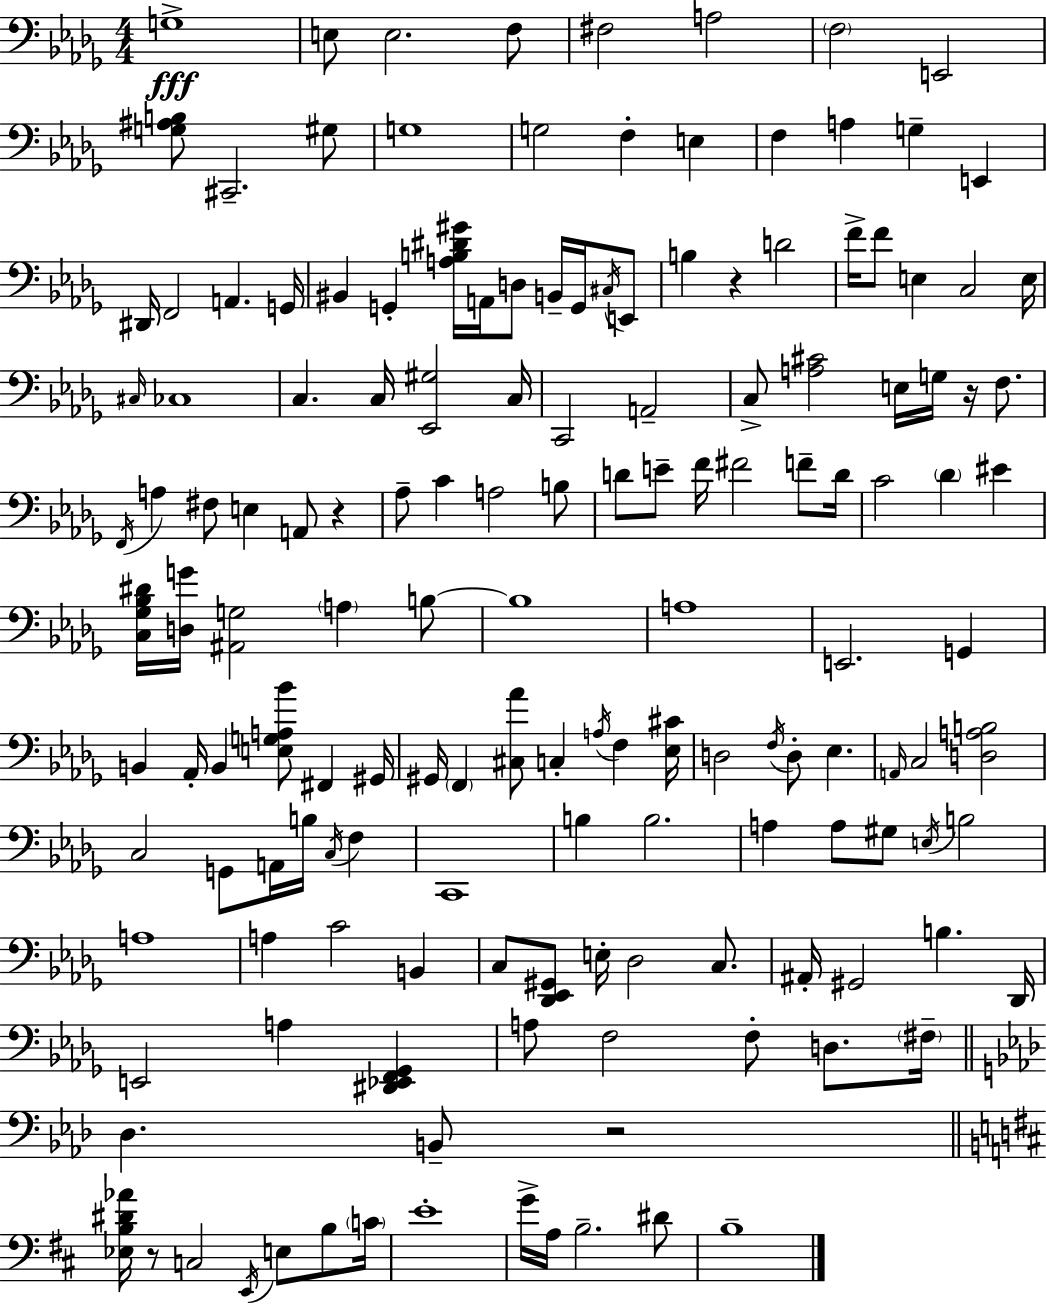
G3/w E3/e E3/h. F3/e F#3/h A3/h F3/h E2/h [G3,A#3,B3]/e C#2/h. G#3/e G3/w G3/h F3/q E3/q F3/q A3/q G3/q E2/q D#2/s F2/h A2/q. G2/s B#2/q G2/q [A3,B3,D#4,G#4]/s A2/s D3/e B2/s G2/s {C#3/s} E2/e B3/q R/q D4/h F4/s F4/e E3/q C3/h E3/s {C#3/s} Cb3/w C3/q. C3/s [Eb2,G#3]/h C3/s C2/h A2/h C3/e [A3,C#4]/h E3/s G3/s R/s F3/e. {F2/s} A3/q F#3/e E3/q A2/e R/q Ab3/e C4/q A3/h B3/e D4/e E4/e F4/s F#4/h F4/e D4/s C4/h Db4/q E#4/q [C3,Gb3,Bb3,D#4]/s [D3,G4]/s [A#2,G3]/h A3/q B3/e B3/w A3/w E2/h. G2/q B2/q Ab2/s B2/q [E3,G3,A3,Bb4]/e F#2/q G#2/s G#2/s F2/q [C#3,Ab4]/e C3/q {A3/s} F3/q [Eb3,C#4]/s D3/h {F3/s} D3/e Eb3/q. {A2/s} C3/h [D3,A3,B3]/h C3/h G2/e A2/s B3/s {C3/s} F3/q C2/w B3/q B3/h. A3/q A3/e G#3/e {E3/s} B3/h A3/w A3/q C4/h B2/q C3/e [Db2,Eb2,G#2]/e E3/s Db3/h C3/e. A#2/s G#2/h B3/q. Db2/s E2/h A3/q [D#2,Eb2,F2,Gb2]/q A3/e F3/h F3/e D3/e. F#3/s Db3/q. B2/e R/h [Eb3,B3,D#4,Ab4]/s R/e C3/h {E2/s} E3/e B3/e C4/s E4/w G4/s A3/s B3/h. D#4/e B3/w